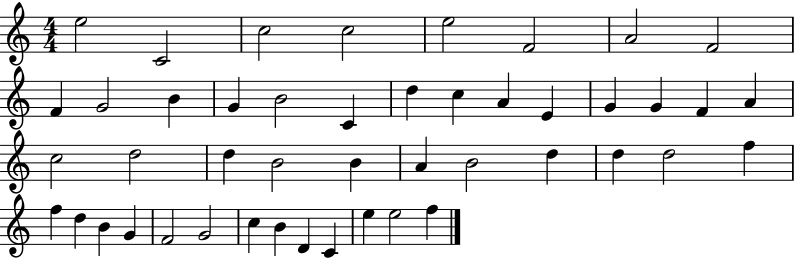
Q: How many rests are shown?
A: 0